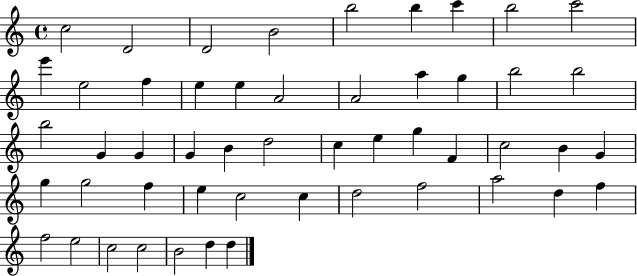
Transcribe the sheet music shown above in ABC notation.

X:1
T:
M:C
L:1/8
K:C
c4 D4 | D4 B4 | b4 b2 c'2 | b4 c'4 |
e'2 e4 f2 | e2 e2 A4 | A4 a2 g2 | b4 b4 |
b4 G2 G2 | G2 B2 d4 | c2 e2 g2 F2 | c4 B2 G2 |
g2 g4 f2 | e2 c4 c2 | d4 f4 | a4 d2 f2 |
f4 e4 | c4 c4 | B4 d2 d2 |]